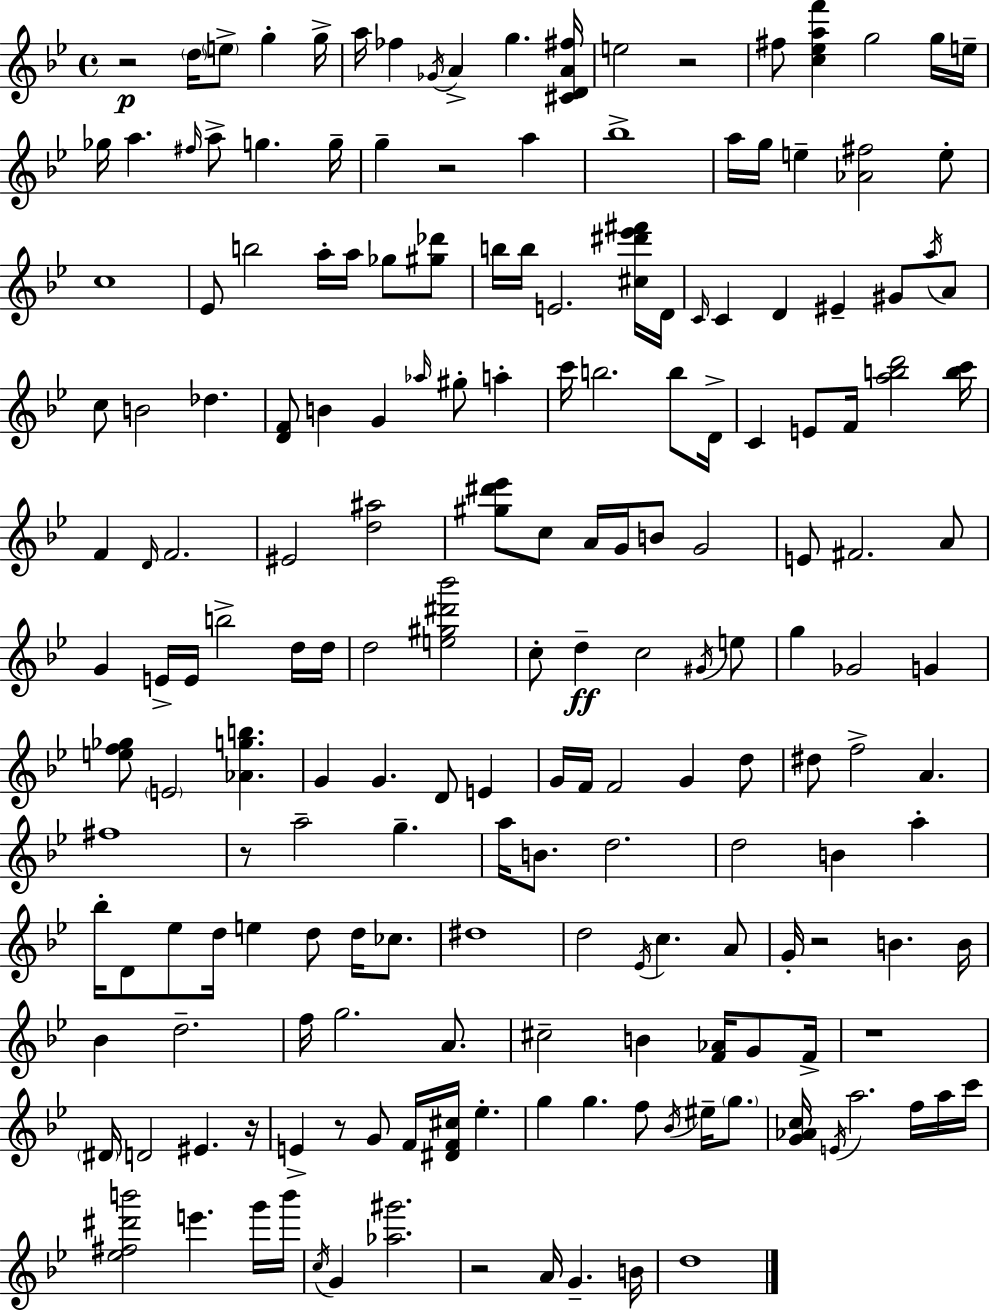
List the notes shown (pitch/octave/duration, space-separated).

R/h D5/s E5/e G5/q G5/s A5/s Fb5/q {Gb4/s} A4/q G5/q. [C#4,D4,A4,F#5]/s E5/h R/h F#5/e [C5,Eb5,A5,F6]/q G5/h G5/s E5/s Gb5/s A5/q. {F#5/s} A5/e G5/q. G5/s G5/q R/h A5/q Bb5/w A5/s G5/s E5/q [Ab4,F#5]/h E5/e C5/w Eb4/e B5/h A5/s A5/s Gb5/e [G#5,Db6]/e B5/s B5/s E4/h. [C#5,D#6,Eb6,F#6]/s D4/s {C4/s} C4/q D4/q E#4/q G#4/e {A5/s} A4/e C5/e B4/h Db5/q. [D4,F4]/e B4/q G4/q {Ab5/s} G#5/e A5/q C6/s B5/h. B5/e D4/s C4/q E4/e F4/s [A5,B5,D6]/h [B5,C6]/s F4/q {D4/s} F4/h. E#4/h [D5,A#5]/h [G#5,D#6,Eb6]/e C5/e A4/s G4/s B4/e G4/h E4/e F#4/h. A4/e G4/q E4/s E4/s B5/h D5/s D5/s D5/h [E5,G#5,D#6,Bb6]/h C5/e D5/q C5/h {G#4/s} E5/e G5/q Gb4/h G4/q [E5,F5,Gb5]/e E4/h [Ab4,G5,B5]/q. G4/q G4/q. D4/e E4/q G4/s F4/s F4/h G4/q D5/e D#5/e F5/h A4/q. F#5/w R/e A5/h G5/q. A5/s B4/e. D5/h. D5/h B4/q A5/q Bb5/s D4/e Eb5/e D5/s E5/q D5/e D5/s Cb5/e. D#5/w D5/h {Eb4/s} C5/q. A4/e G4/s R/h B4/q. B4/s Bb4/q D5/h. F5/s G5/h. A4/e. C#5/h B4/q [F4,Ab4]/s G4/e F4/s R/w D#4/s D4/h E#4/q. R/s E4/q R/e G4/e F4/s [D#4,F4,C#5]/s Eb5/q. G5/q G5/q. F5/e {Bb4/s} E#5/s G5/e. [G4,Ab4,C5]/s {E4/s} A5/h. F5/s A5/s C6/s [Eb5,F#5,D#6,B6]/h E6/q. G6/s B6/s {C5/s} G4/q [Ab5,G#6]/h. R/h A4/s G4/q. B4/s D5/w